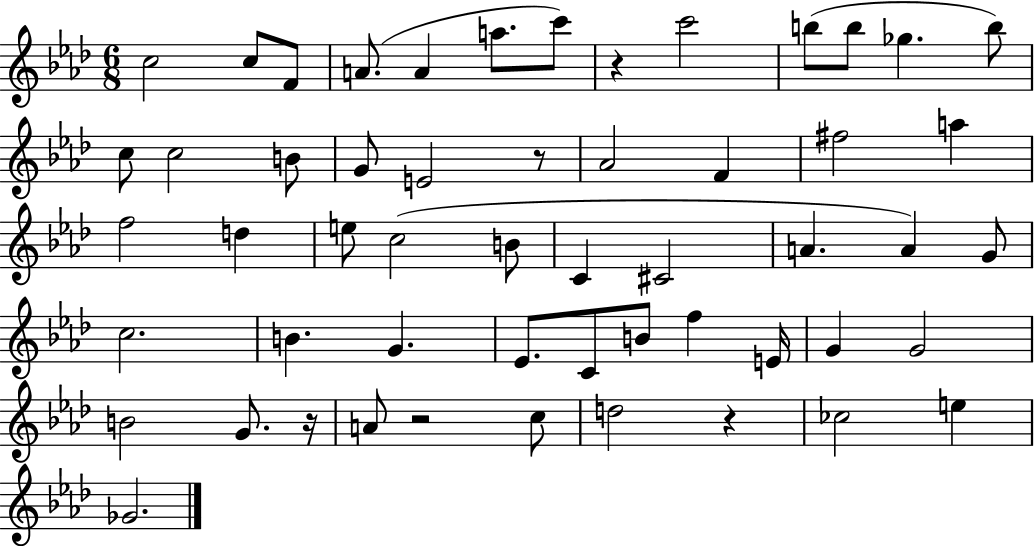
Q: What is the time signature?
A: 6/8